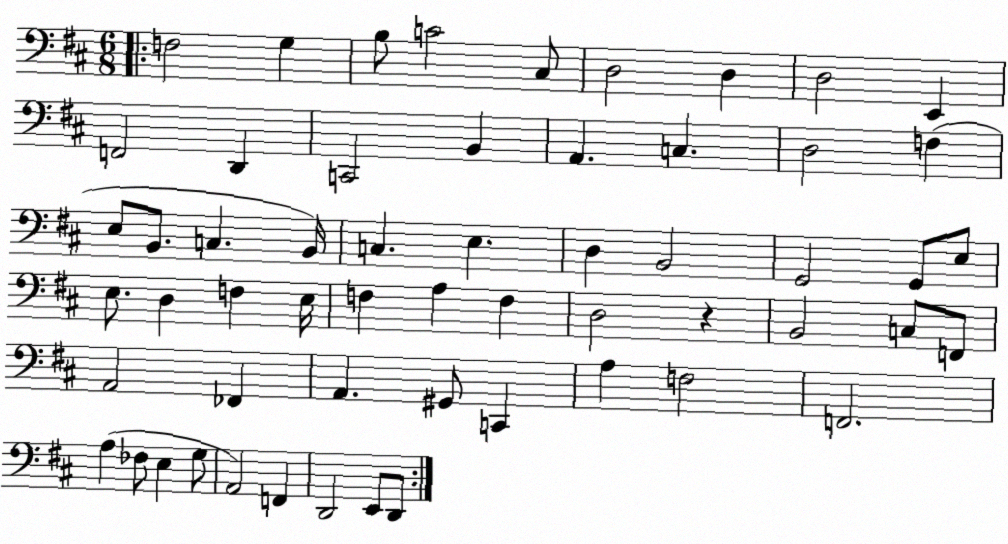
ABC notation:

X:1
T:
M:6/8
L:1/8
K:D clef=bass
|: =F,4 G,2 | B, =C4 ^C, | D,4 D,2 | D,4 E,,2 |
=F,,4 D,,2 | =C,,4 B,,2 | A,,3 =C,3 | D,4 (=F,2 |
E, B,,3/2 =C,3 B,,/2) | =C,3 E,3 | D,2 B,,4 | G,,4 G,, E, |
E,3/2 D,2 =F,2 E,/2 | =F,2 A,2 =F,2 | D,4 z2 | B,,4 =C, =F,, |
A,,4 _F,,2 | A,,3 ^G,, =C,,2 | A,2 =F,4 | =F,,6 |
(A,2 _F, E,2 G, | A,,4) =F,,2 | D,,4 E,, D,, :|